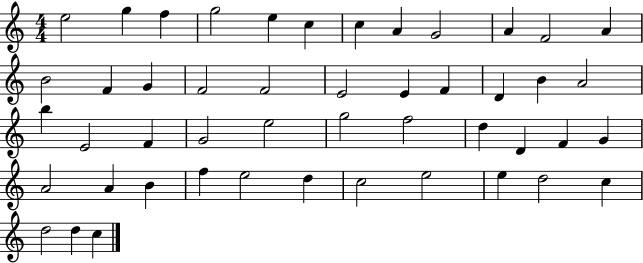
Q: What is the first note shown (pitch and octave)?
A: E5